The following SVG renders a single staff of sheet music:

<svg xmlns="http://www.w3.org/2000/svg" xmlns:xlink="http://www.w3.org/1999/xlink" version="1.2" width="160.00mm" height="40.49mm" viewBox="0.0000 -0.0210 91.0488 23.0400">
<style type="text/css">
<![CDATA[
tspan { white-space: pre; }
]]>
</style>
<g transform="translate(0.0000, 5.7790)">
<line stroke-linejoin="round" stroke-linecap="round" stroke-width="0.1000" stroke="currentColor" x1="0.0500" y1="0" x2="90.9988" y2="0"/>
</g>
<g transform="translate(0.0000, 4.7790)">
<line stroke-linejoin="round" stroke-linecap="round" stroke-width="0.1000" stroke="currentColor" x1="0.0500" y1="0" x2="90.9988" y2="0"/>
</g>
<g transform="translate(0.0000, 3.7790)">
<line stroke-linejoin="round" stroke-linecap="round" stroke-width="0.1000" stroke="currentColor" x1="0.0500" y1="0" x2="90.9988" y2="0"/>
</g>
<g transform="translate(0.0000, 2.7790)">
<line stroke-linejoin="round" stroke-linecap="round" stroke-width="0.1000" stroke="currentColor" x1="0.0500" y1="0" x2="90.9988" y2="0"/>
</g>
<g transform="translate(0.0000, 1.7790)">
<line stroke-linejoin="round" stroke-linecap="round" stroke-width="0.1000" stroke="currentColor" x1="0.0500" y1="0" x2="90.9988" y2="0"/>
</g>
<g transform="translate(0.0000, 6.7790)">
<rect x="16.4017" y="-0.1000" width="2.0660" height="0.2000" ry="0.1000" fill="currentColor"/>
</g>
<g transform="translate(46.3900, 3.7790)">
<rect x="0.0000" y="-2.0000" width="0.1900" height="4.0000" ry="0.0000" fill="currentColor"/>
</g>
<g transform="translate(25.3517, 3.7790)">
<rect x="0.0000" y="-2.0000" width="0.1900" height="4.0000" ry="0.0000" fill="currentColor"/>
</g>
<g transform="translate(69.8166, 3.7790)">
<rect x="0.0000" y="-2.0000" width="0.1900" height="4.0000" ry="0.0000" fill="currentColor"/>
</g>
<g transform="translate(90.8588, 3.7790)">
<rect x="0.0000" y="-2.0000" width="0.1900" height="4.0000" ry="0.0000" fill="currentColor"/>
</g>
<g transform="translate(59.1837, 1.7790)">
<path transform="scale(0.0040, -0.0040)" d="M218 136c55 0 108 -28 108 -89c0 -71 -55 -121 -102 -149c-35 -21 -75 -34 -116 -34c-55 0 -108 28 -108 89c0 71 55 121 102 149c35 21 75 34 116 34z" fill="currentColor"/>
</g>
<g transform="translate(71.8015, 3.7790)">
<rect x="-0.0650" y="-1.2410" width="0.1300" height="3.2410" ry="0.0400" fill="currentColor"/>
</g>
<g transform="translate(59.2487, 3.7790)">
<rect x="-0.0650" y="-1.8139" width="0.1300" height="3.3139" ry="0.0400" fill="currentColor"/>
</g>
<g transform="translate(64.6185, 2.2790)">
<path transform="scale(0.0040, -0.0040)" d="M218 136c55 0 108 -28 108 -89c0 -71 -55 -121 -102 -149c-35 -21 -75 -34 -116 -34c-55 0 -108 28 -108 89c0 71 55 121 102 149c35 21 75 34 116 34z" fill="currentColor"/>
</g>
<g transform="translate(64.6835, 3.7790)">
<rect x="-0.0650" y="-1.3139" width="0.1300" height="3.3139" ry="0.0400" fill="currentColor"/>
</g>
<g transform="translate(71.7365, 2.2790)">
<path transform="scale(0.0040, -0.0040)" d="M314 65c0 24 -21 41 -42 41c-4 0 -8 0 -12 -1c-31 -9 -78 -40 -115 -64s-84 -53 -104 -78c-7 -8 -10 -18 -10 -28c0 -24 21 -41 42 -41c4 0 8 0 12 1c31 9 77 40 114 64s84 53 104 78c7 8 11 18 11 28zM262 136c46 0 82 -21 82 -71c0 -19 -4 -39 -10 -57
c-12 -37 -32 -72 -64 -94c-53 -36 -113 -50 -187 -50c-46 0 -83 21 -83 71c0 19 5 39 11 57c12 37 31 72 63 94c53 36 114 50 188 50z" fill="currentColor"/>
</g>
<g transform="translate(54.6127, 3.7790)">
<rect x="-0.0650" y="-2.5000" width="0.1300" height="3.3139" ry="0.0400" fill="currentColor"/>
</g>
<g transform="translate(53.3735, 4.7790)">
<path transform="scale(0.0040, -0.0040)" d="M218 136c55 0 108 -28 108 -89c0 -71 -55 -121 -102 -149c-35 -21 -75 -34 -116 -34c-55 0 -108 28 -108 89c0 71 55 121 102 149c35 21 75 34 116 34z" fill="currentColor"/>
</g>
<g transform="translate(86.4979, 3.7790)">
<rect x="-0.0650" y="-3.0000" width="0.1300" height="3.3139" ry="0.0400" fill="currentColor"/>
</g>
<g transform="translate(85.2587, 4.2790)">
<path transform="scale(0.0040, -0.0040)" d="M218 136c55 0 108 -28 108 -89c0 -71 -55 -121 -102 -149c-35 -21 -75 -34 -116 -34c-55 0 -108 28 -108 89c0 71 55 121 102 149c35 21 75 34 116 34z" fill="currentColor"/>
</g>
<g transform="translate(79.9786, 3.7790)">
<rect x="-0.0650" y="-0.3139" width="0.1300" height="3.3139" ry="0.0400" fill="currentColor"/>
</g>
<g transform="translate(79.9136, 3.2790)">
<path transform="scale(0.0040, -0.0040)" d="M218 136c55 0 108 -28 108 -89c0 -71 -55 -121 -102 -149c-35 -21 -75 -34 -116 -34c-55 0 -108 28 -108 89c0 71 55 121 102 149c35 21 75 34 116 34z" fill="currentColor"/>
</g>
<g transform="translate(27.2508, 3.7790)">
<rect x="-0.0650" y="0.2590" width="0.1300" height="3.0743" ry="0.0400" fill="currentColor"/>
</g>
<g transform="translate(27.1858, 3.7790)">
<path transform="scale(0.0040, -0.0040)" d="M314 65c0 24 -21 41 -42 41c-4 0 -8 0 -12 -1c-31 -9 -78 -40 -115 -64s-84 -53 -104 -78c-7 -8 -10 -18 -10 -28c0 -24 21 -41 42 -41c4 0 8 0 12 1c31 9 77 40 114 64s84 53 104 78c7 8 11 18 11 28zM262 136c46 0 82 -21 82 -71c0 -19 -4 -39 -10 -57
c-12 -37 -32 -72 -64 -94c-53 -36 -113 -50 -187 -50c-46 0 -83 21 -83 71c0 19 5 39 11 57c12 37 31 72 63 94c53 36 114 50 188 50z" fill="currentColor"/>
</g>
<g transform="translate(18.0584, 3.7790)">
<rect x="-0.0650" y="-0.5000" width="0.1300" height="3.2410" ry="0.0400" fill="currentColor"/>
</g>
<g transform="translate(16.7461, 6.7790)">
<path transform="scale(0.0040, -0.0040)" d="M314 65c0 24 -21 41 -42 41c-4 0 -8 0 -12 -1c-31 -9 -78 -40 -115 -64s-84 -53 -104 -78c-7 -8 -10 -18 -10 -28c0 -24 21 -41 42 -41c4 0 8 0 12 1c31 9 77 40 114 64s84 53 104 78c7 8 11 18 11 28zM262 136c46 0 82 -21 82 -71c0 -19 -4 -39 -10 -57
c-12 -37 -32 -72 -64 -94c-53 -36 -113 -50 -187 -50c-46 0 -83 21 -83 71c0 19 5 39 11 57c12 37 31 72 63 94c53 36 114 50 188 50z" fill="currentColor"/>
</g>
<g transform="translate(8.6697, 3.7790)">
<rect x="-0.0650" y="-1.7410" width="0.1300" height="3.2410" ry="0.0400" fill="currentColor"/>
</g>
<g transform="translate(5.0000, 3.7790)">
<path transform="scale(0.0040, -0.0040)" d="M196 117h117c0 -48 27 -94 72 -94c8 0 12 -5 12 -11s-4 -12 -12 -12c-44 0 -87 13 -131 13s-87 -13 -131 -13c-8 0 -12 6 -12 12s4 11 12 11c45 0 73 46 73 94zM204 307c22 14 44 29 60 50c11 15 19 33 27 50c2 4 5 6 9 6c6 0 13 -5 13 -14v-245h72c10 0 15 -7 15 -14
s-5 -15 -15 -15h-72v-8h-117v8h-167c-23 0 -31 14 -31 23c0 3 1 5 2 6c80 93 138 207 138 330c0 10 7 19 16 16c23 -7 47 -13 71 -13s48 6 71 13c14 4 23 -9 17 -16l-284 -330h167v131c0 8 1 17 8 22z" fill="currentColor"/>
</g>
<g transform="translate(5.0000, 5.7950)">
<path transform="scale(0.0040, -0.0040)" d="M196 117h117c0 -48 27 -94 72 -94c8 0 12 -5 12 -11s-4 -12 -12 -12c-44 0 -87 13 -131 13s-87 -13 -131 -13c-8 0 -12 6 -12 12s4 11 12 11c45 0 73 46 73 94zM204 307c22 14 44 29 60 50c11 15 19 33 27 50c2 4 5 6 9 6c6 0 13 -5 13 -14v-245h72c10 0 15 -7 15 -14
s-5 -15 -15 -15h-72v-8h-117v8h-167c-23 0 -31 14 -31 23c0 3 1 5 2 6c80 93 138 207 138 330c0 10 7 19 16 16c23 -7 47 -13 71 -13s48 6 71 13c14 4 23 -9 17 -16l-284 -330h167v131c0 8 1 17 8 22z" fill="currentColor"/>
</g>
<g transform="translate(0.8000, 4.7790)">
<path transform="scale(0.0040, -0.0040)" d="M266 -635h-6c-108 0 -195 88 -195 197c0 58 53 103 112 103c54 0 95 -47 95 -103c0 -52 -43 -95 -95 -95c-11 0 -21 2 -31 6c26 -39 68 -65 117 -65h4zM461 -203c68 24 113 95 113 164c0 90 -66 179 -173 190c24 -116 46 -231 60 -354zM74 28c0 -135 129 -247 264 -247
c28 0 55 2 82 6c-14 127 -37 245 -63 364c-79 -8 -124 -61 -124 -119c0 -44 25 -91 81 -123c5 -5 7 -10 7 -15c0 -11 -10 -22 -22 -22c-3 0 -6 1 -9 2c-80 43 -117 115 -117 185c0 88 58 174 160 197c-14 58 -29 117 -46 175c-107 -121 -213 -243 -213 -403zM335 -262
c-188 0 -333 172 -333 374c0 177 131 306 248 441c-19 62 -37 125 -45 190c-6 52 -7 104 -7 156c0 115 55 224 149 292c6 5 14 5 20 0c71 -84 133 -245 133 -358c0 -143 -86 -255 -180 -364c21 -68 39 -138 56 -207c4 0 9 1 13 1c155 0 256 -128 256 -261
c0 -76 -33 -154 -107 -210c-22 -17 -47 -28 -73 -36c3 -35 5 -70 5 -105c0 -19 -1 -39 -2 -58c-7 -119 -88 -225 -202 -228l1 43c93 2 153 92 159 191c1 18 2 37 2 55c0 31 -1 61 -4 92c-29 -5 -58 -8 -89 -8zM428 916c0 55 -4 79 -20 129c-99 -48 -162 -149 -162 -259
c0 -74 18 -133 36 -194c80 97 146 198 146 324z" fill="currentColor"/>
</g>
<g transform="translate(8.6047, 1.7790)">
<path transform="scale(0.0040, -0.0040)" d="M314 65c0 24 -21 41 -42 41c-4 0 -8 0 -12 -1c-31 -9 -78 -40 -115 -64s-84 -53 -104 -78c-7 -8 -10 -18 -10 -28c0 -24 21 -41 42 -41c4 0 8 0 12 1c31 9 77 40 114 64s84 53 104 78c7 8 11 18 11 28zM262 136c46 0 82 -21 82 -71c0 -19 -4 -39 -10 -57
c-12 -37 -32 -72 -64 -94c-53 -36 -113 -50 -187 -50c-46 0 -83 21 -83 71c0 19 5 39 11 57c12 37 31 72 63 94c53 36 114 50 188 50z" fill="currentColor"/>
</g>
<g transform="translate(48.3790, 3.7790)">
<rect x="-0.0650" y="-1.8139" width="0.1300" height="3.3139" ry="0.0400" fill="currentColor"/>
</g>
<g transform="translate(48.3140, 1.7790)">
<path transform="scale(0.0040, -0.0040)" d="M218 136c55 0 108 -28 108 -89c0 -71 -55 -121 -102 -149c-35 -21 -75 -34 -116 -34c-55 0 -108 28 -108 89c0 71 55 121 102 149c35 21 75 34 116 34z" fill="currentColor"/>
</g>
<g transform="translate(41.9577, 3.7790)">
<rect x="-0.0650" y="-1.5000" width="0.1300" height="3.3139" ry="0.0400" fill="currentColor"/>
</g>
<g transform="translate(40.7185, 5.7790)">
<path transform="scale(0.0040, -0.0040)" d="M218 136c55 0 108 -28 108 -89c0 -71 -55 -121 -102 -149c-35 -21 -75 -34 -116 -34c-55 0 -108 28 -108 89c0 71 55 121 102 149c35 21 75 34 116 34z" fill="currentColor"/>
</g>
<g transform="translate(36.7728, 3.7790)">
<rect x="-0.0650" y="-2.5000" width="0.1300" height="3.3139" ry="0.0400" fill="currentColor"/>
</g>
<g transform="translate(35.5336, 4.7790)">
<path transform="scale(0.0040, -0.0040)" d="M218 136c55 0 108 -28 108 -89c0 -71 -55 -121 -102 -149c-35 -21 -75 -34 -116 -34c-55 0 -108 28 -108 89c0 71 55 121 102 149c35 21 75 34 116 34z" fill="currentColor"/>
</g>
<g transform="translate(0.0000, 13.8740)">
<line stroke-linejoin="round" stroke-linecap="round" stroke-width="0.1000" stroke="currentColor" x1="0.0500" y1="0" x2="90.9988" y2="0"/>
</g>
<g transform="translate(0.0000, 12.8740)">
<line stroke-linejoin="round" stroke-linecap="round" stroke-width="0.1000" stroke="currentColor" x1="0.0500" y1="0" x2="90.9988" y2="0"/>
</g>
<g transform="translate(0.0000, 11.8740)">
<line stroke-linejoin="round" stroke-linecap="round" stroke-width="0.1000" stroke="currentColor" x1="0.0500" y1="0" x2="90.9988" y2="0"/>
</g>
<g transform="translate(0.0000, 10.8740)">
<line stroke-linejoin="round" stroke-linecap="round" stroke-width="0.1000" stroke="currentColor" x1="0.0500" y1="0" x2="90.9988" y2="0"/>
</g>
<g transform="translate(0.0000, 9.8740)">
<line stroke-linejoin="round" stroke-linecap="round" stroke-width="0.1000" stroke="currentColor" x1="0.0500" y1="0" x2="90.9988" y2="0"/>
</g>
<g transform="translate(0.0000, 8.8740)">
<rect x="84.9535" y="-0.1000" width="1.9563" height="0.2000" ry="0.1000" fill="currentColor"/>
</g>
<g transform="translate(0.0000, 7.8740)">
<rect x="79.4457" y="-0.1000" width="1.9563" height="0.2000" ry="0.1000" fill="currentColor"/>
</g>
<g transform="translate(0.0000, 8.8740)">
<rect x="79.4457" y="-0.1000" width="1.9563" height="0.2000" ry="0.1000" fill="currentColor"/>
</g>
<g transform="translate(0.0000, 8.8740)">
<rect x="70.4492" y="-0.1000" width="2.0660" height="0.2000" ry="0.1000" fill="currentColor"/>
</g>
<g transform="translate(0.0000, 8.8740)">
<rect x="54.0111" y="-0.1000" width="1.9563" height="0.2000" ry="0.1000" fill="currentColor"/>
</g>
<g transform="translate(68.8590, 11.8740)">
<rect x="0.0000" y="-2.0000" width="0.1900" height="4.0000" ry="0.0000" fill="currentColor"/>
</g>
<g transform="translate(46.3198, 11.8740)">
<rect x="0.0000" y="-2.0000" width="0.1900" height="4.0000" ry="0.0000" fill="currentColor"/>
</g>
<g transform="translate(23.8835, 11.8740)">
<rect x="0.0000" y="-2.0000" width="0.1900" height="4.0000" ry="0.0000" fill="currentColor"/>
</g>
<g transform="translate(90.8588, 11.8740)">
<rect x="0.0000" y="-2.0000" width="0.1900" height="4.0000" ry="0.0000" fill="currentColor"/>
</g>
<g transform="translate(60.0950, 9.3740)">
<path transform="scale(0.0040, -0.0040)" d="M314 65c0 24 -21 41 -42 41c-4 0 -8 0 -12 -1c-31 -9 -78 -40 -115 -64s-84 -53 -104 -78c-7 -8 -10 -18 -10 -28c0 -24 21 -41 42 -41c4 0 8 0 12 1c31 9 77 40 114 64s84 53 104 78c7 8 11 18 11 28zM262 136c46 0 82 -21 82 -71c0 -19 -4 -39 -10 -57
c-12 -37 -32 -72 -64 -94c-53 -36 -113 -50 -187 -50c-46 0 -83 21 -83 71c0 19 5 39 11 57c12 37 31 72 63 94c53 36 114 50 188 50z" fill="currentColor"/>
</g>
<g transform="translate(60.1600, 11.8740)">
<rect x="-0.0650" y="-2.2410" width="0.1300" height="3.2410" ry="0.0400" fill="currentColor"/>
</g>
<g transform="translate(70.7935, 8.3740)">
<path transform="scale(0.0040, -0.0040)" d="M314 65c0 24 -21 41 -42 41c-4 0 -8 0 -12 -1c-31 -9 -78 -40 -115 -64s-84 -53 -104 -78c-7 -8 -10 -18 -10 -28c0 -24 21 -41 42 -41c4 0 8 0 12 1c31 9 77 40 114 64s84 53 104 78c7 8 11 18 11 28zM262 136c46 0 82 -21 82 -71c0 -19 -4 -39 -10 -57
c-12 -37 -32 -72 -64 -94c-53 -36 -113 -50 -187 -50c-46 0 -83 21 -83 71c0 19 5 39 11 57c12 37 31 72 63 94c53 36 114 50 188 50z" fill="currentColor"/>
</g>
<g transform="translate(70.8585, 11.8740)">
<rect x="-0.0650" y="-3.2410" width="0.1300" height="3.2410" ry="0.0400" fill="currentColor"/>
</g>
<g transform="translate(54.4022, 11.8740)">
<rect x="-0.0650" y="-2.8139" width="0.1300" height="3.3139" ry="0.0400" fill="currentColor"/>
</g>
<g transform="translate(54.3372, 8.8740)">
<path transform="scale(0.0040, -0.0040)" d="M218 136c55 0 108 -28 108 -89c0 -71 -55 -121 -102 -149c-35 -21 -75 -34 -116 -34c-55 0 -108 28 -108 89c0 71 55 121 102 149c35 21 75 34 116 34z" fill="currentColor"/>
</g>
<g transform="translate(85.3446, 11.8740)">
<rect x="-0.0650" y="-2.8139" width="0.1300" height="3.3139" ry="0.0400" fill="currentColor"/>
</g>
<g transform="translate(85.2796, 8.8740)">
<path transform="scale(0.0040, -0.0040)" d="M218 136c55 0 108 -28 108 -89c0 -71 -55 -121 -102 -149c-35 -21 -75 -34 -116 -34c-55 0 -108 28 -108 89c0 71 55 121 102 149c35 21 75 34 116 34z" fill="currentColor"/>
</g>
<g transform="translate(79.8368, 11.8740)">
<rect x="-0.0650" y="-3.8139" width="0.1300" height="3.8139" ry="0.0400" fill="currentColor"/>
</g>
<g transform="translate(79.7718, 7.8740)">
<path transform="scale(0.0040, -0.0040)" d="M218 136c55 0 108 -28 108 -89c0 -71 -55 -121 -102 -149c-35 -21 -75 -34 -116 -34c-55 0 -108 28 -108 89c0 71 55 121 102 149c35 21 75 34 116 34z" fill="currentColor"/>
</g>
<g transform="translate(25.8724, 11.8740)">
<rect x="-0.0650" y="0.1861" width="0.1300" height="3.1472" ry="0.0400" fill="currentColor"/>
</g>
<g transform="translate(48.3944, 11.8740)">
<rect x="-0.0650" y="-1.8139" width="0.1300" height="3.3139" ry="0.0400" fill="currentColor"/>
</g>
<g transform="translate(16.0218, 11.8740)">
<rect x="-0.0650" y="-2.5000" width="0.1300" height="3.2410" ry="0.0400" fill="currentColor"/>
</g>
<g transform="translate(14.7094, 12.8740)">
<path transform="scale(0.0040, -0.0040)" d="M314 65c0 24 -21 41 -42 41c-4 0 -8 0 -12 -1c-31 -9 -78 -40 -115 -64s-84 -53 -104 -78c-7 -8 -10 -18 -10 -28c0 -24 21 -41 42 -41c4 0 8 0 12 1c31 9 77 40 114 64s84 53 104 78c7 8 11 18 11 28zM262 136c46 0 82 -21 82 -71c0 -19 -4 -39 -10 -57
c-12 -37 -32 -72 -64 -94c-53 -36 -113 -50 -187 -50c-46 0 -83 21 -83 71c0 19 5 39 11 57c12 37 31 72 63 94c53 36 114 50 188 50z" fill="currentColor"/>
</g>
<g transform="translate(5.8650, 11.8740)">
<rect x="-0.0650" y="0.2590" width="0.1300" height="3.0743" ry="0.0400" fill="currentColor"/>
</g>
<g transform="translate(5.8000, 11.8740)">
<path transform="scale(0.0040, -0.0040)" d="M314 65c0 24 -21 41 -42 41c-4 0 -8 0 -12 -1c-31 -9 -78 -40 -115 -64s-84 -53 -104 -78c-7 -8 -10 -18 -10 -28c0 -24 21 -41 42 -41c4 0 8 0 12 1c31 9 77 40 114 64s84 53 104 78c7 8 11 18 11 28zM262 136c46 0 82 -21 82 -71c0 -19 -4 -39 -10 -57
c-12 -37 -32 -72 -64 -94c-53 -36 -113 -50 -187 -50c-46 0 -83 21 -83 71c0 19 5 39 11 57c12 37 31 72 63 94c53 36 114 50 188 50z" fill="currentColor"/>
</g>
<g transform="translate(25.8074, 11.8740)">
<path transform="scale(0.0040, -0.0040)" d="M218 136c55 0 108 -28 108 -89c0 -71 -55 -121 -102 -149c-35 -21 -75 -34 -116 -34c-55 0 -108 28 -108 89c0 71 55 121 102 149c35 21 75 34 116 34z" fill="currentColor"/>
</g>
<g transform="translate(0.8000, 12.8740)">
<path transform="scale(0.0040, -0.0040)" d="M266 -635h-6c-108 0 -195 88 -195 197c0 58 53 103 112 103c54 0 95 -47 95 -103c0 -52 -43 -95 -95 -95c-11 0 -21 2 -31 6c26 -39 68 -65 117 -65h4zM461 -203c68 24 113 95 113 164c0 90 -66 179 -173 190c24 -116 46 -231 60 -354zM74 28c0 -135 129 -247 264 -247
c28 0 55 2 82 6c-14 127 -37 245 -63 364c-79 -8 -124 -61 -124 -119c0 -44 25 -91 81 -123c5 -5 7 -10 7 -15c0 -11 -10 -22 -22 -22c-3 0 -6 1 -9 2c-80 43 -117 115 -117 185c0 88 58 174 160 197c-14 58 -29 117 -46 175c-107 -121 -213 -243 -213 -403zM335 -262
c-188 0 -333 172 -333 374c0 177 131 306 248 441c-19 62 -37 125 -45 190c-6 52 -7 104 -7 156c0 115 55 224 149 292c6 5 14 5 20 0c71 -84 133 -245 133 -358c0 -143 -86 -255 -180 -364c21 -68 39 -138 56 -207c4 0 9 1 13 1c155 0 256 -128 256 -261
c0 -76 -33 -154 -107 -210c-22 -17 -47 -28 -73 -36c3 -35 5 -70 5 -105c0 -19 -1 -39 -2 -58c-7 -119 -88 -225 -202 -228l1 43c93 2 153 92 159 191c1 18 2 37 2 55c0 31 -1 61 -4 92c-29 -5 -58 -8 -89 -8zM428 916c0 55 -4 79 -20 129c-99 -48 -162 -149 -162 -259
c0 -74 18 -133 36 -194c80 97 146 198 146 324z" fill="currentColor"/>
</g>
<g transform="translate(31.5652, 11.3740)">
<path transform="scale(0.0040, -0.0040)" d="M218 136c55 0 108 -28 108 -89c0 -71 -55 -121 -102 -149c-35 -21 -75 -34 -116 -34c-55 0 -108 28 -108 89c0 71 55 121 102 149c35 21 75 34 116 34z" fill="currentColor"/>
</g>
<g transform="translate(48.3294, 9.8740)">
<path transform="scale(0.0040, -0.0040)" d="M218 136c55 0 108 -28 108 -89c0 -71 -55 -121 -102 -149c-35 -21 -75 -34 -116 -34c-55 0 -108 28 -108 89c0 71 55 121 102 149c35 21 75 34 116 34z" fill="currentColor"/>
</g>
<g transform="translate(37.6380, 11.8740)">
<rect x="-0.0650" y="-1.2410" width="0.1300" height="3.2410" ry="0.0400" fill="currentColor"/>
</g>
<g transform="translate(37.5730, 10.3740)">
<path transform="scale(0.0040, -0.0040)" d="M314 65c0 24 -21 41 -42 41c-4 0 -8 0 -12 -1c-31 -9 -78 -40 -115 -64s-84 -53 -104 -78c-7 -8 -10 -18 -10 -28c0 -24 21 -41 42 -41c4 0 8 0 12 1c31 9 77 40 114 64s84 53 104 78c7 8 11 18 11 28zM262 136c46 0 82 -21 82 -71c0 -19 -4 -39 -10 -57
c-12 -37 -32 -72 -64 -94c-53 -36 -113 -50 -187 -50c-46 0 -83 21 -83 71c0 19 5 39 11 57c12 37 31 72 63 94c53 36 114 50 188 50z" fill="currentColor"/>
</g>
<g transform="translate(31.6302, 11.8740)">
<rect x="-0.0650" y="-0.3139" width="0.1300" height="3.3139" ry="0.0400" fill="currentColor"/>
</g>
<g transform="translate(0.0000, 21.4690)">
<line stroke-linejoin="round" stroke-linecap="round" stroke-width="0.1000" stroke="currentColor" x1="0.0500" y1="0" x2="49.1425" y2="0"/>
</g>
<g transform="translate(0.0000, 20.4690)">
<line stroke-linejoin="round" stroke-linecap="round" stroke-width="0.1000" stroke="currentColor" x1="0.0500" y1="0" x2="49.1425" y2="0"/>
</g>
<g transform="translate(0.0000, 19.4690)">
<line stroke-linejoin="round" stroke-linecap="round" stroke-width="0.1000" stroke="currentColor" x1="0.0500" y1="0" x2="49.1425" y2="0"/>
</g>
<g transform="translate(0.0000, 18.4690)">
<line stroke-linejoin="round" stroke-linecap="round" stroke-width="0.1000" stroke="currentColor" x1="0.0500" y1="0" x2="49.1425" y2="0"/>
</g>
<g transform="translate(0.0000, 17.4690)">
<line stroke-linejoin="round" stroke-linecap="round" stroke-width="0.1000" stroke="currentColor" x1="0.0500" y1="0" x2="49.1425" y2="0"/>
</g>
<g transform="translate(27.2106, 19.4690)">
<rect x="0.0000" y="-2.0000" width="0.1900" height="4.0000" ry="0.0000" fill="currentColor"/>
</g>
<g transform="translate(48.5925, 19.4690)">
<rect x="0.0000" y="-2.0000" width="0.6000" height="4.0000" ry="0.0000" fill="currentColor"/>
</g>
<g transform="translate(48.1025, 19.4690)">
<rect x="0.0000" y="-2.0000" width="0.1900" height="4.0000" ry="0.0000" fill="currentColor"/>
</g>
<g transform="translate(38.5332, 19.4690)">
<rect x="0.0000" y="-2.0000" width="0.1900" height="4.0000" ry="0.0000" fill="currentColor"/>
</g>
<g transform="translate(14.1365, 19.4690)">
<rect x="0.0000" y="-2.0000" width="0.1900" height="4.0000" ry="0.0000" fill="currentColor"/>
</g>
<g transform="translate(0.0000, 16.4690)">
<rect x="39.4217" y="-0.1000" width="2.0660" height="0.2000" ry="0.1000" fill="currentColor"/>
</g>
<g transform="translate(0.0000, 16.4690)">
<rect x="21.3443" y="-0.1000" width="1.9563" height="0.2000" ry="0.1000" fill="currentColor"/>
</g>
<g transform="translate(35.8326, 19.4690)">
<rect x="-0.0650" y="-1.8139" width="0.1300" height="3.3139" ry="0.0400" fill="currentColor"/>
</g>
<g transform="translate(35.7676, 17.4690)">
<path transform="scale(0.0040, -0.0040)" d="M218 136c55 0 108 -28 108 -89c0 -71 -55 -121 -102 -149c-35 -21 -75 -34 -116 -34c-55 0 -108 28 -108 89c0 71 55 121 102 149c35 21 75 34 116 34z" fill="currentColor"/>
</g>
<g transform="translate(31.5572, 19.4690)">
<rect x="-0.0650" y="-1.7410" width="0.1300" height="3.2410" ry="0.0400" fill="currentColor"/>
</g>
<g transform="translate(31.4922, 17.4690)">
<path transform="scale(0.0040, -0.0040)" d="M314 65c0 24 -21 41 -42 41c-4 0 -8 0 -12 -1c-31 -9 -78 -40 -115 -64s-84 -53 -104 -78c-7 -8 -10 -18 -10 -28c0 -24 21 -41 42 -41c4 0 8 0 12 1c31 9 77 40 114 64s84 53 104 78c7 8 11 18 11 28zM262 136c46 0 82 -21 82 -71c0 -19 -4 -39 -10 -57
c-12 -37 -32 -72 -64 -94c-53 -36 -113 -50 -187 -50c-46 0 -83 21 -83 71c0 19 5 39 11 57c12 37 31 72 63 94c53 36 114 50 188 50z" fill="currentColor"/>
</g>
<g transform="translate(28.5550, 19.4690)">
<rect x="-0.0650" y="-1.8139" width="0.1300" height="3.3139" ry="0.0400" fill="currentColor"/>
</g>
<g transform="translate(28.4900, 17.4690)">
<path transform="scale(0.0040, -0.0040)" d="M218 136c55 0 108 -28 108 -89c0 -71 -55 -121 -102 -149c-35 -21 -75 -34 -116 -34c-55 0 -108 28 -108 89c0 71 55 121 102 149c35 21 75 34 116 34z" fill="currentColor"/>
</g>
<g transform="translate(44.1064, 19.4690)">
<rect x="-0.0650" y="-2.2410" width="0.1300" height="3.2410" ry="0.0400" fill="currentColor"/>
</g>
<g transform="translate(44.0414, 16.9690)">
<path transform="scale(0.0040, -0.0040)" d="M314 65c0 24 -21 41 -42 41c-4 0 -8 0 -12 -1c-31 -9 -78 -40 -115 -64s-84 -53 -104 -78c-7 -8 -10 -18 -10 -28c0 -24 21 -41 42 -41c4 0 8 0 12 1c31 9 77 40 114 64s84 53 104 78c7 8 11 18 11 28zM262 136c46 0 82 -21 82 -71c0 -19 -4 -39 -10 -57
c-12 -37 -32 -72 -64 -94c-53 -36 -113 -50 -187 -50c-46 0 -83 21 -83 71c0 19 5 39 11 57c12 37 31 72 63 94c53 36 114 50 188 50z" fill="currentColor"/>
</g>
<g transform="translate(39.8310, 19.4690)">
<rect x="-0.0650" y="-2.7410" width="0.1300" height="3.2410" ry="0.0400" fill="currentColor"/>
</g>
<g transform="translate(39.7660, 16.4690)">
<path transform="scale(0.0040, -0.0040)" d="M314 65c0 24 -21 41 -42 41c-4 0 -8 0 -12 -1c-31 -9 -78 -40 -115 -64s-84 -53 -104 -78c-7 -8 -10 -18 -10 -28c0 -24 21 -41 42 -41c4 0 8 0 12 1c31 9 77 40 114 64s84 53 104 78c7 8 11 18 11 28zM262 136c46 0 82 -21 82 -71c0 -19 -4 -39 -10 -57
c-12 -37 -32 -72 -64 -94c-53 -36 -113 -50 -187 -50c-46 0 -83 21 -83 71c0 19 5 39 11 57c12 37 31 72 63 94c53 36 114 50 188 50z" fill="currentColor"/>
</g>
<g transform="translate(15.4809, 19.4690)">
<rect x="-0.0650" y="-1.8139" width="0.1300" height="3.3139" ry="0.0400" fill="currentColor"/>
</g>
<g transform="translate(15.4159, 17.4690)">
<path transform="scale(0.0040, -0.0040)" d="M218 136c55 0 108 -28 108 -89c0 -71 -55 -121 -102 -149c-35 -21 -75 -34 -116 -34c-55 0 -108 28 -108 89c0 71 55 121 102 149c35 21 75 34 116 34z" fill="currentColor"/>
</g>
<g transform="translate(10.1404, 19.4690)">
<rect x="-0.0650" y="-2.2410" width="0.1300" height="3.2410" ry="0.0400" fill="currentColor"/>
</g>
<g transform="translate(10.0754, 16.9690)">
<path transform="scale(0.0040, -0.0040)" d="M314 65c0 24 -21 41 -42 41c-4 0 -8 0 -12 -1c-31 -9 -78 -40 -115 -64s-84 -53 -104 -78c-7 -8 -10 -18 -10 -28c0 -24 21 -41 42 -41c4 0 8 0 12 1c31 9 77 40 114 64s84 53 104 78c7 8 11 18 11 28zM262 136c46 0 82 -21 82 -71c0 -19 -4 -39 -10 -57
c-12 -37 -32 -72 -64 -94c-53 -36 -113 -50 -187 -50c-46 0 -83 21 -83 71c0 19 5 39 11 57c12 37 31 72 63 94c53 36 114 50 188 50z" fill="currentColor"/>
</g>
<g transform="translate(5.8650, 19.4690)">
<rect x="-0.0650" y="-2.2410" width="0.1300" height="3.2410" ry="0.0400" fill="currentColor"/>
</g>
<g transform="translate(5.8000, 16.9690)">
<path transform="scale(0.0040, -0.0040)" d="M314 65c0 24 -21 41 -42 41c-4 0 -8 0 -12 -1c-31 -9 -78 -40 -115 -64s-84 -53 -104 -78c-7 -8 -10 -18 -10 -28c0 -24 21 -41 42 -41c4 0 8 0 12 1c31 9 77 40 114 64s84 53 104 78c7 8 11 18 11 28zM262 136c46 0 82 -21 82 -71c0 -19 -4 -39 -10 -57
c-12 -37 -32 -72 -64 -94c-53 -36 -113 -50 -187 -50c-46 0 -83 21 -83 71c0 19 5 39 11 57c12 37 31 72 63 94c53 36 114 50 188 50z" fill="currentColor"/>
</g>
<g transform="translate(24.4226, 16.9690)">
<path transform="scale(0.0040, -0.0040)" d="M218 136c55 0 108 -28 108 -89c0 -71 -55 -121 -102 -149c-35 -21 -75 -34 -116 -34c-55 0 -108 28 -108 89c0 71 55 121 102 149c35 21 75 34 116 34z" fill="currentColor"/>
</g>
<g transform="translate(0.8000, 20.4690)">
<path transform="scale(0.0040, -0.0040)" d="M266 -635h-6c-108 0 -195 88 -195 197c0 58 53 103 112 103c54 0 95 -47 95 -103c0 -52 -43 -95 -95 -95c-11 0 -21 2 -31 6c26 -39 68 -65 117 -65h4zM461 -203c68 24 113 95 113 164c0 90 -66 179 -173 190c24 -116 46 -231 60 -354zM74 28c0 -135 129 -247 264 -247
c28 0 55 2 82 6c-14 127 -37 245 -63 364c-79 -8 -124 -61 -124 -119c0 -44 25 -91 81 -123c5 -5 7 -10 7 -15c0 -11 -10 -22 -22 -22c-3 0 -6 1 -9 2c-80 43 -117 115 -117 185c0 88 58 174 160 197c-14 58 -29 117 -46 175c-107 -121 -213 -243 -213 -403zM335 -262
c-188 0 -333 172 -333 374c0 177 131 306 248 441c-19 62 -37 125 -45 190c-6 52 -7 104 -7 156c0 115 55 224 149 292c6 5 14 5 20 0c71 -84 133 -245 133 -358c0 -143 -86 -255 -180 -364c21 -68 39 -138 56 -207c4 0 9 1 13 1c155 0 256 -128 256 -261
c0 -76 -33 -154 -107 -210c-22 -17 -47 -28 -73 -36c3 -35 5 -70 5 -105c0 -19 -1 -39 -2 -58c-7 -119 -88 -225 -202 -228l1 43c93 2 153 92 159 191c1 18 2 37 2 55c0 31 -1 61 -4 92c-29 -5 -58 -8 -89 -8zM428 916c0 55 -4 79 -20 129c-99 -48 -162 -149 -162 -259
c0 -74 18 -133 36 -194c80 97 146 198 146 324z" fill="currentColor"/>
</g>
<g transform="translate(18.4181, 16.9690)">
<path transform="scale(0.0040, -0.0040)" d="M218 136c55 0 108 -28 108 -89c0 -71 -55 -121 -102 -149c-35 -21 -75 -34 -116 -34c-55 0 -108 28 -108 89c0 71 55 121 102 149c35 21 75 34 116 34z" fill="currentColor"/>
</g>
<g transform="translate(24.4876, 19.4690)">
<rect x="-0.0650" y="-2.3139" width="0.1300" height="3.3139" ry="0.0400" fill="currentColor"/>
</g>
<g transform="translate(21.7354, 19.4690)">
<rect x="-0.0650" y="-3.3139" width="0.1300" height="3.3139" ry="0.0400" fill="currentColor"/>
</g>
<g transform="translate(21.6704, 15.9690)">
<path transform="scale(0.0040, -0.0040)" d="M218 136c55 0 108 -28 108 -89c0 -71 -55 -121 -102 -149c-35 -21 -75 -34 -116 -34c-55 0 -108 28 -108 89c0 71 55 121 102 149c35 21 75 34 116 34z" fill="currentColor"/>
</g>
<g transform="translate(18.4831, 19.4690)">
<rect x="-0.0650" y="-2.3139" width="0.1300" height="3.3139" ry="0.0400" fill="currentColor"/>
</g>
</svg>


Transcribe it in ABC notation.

X:1
T:
M:4/4
L:1/8
K:C
f4 C4 | B4 G2 E2 | f2 G2 f2 e2 | e4 c2 A2 |
B4 G4 | B2 c2 e4 | f2 a2 g4 | b4 c'2 a2 |
g4 g4 | f2 g2 b2 g2 | f2 f4 f2 | a4 g4 |]